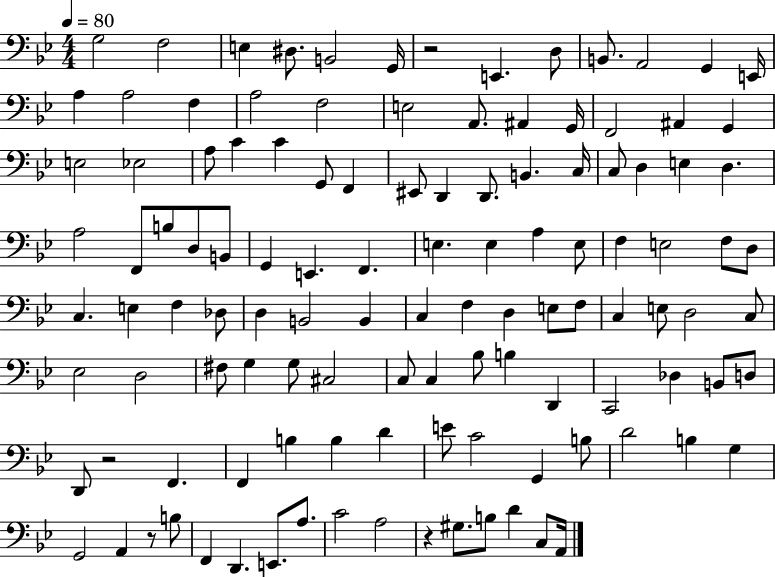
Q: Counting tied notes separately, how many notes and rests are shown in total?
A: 118